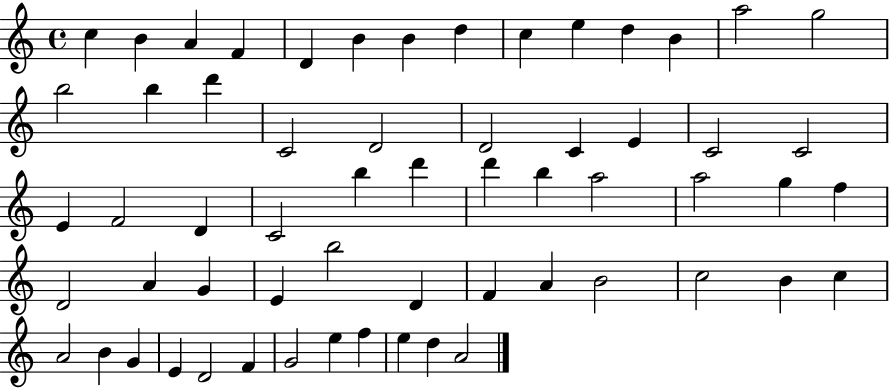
X:1
T:
M:C
L:1/8
K:C
c2 B2 A2 F2 | D2 B2 B2 d2 | c2 e2 d2 B2 | a4 g4 |
b4 b2 d'2 | C4 D4 | D4 C2 E2 | C4 C4 |
E2 F4 D2 | C4 b2 d'2 | d'2 b2 a4 | a4 g2 f2 |
D4 A2 G2 | E2 b4 D2 | F2 A2 B4 | c4 B2 c2 |
A4 B2 G2 | E2 D4 F2 | G4 e2 f2 | e2 d2 A4 |]